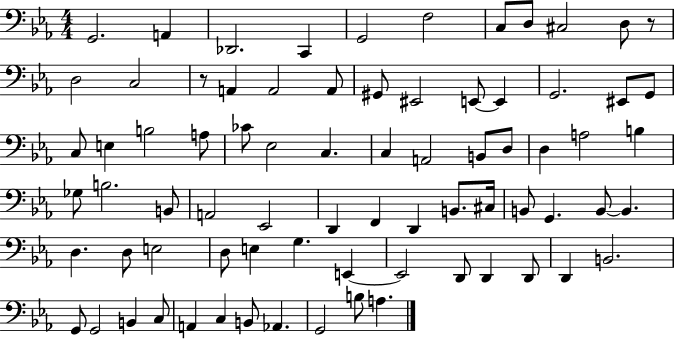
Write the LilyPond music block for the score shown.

{
  \clef bass
  \numericTimeSignature
  \time 4/4
  \key ees \major
  g,2. a,4 | des,2. c,4 | g,2 f2 | c8 d8 cis2 d8 r8 | \break d2 c2 | r8 a,4 a,2 a,8 | gis,8 eis,2 e,8~ e,4 | g,2. eis,8 g,8 | \break c8 e4 b2 a8 | ces'8 ees2 c4. | c4 a,2 b,8 d8 | d4 a2 b4 | \break ges8 b2. b,8 | a,2 ees,2 | d,4 f,4 d,4 b,8. cis16 | b,8 g,4. b,8~ b,4. | \break d4. d8 e2 | d8 e4 g4. e,4~ | e,2 d,8 d,4 d,8 | d,4 b,2. | \break g,8 g,2 b,4 c8 | a,4 c4 b,8 aes,4. | g,2 b8 a4. | \bar "|."
}